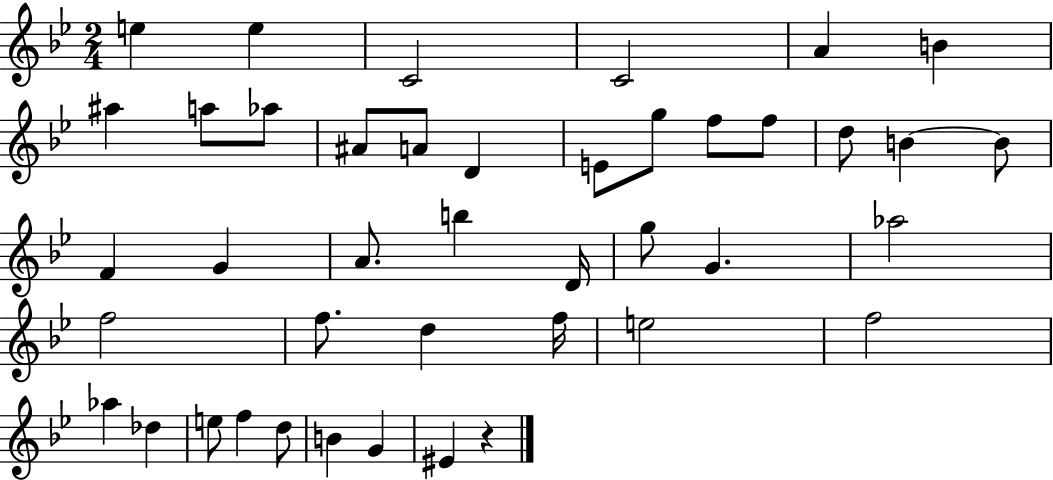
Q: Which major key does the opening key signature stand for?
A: Bb major